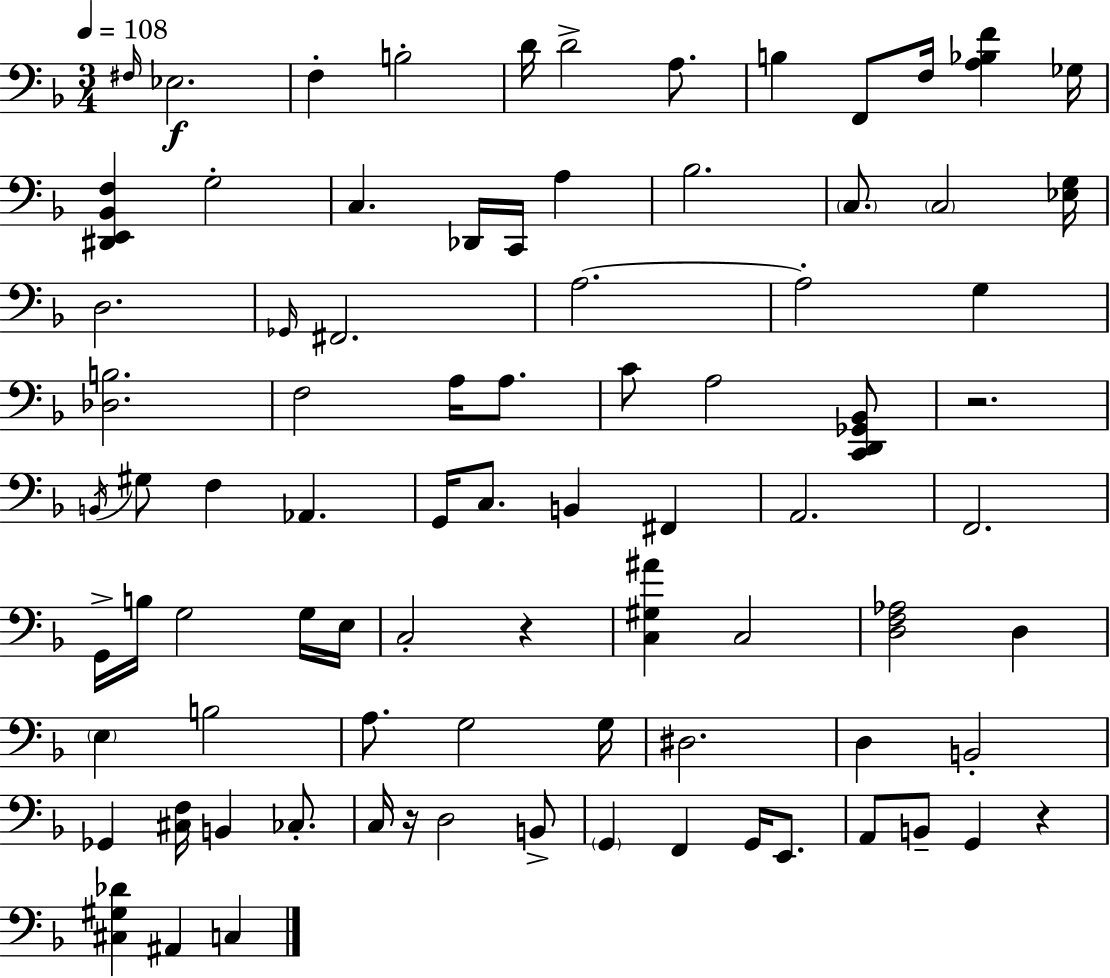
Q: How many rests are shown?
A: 4